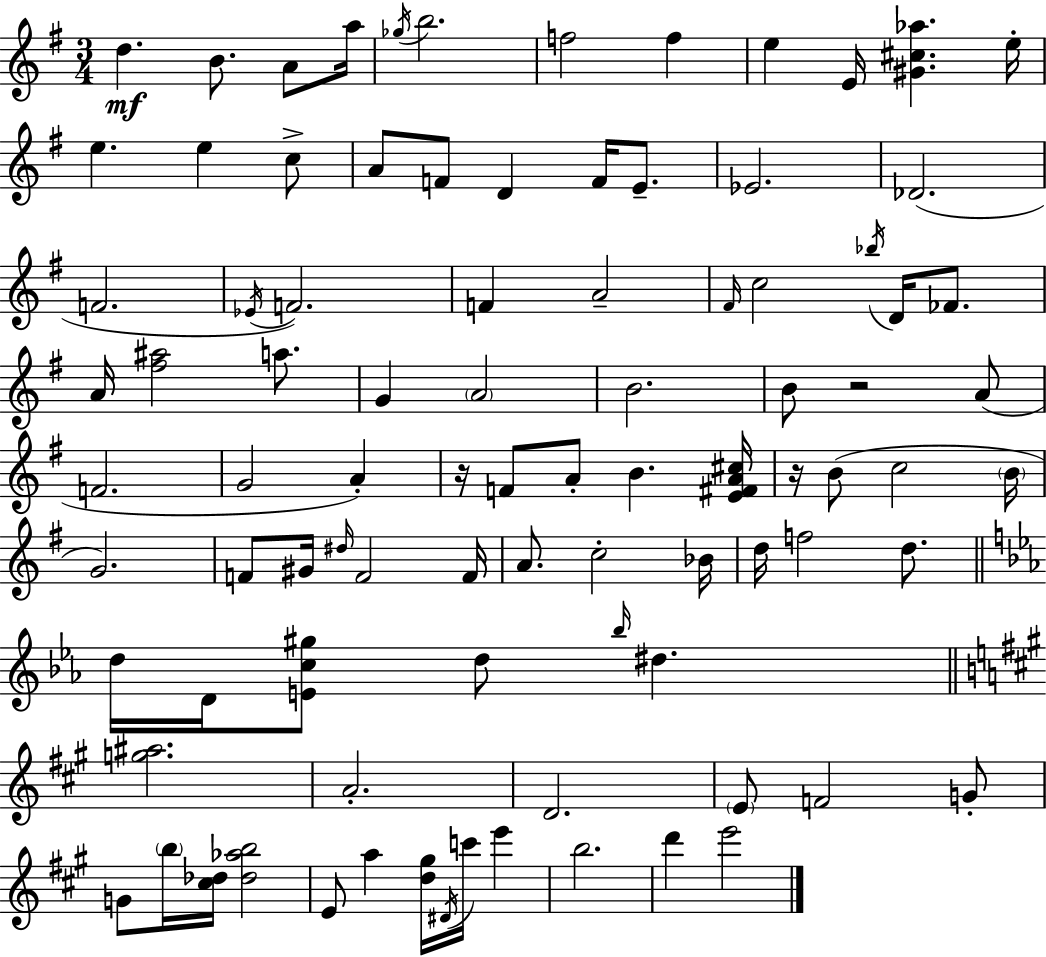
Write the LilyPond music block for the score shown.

{
  \clef treble
  \numericTimeSignature
  \time 3/4
  \key e \minor
  d''4.\mf b'8. a'8 a''16 | \acciaccatura { ges''16 } b''2. | f''2 f''4 | e''4 e'16 <gis' cis'' aes''>4. e''16-. | \break e''4. e''4 c''8-> | a'8 f'8 d'4 f'16 e'8.-- | ees'2. | des'2.( | \break f'2. | \acciaccatura { ees'16 }) f'2. | f'4 a'2-- | \grace { fis'16 } c''2 \acciaccatura { bes''16 } d'16 fes'8. | \break a'16 <fis'' ais''>2 a''8. | g'4 \parenthesize a'2 | b'2. | b'8 r2 a'8( | \break f'2. | g'2 a'4-.) | r16 f'8 a'8-. b'4. <e' fis' a' cis''>16 | r16 b'8( c''2 \parenthesize b'16 | \break g'2.) | f'8 gis'16 \grace { dis''16 } f'2 f'16 | a'8. c''2-. bes'16 | d''16 f''2 d''8. | \break \bar "||" \break \key c \minor d''16 d'16 <e' c'' gis''>8 d''8 \grace { bes''16 } dis''4. | \bar "||" \break \key a \major <g'' ais''>2. | a'2.-. | d'2. | \parenthesize e'8 f'2 g'8-. | \break g'8 \parenthesize b''16 <cis'' des''>16 <des'' aes'' b''>2 | e'8 a''4 <d'' gis''>16 \acciaccatura { dis'16 } c'''16 e'''4 | b''2. | d'''4 e'''2 | \break \bar "|."
}